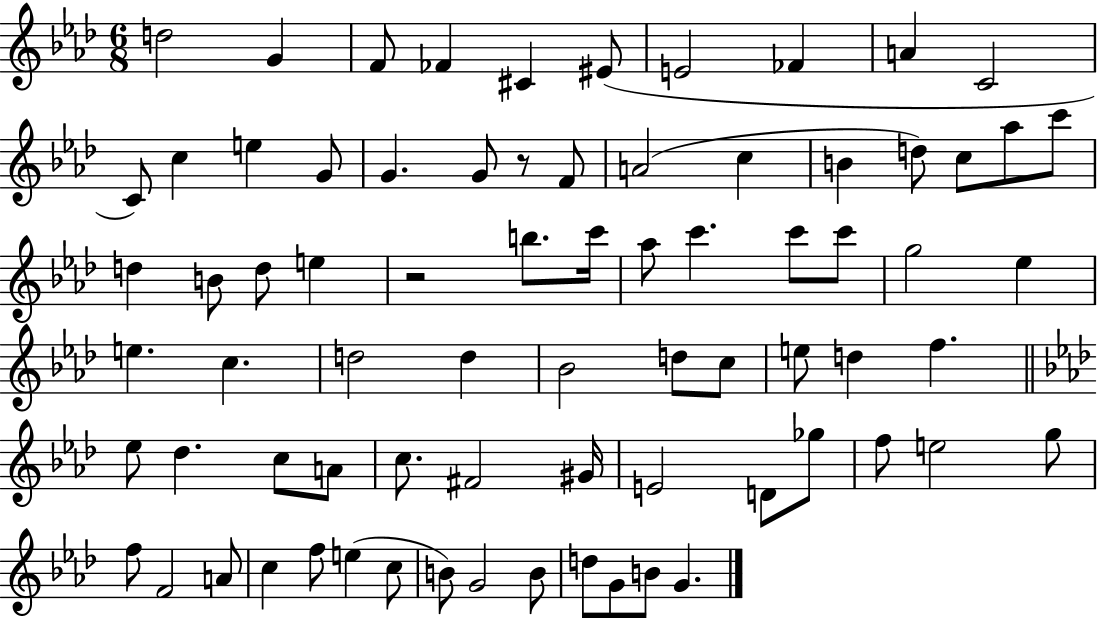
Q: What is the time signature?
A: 6/8